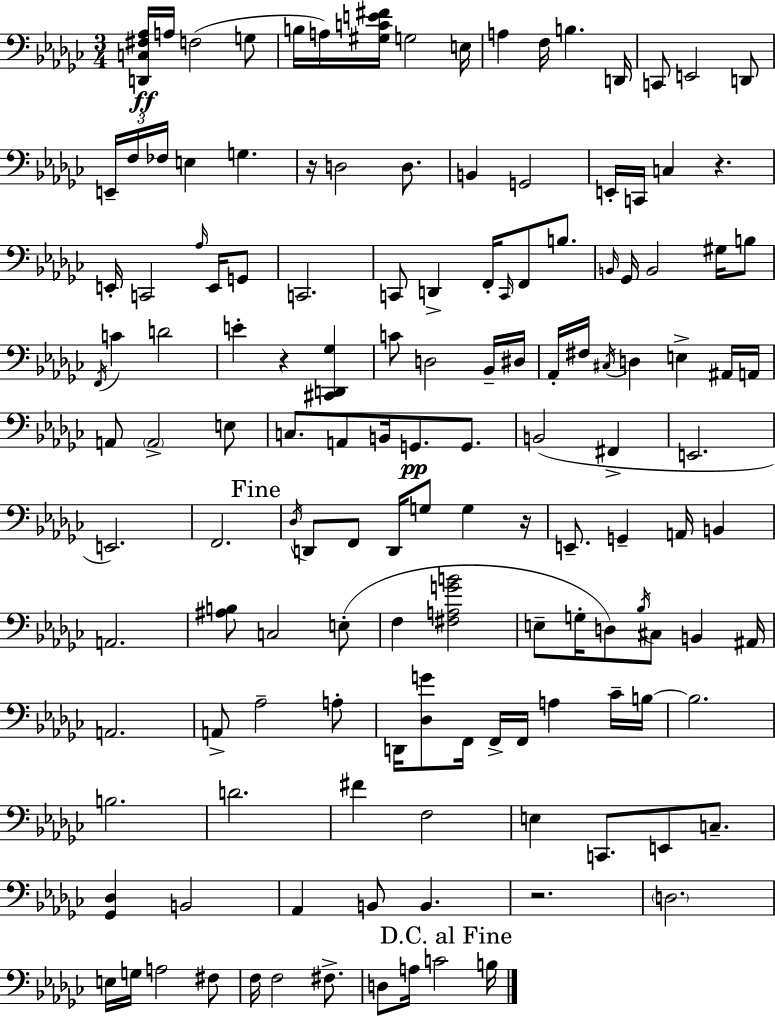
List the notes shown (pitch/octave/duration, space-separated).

[D2,C3,F#3,Ab3]/s A3/s F3/h G3/e B3/s A3/s [G#3,C4,E4,F#4]/s G3/h E3/s A3/q F3/s B3/q. D2/s C2/e E2/h D2/e 3(E2/s F3/s Fb3/s) E3/q G3/q. R/s D3/h D3/e. B2/q G2/h E2/s C2/s C3/q R/q. E2/s C2/h {Ab3/s} E2/s G2/e C2/h. C2/e D2/q F2/s {C2/s} F2/e B3/e. {B2/s} Gb2/s B2/h G#3/s B3/e {F2/s} C4/q D4/h E4/q R/q [C#2,D2,Gb3]/q C4/e D3/h Bb2/s D#3/s Ab2/s F#3/s {C#3/s} D3/q E3/q A#2/s A2/s A2/e A2/h E3/e C3/e. A2/e B2/s G2/e. G2/e. B2/h F#2/q E2/h. E2/h. F2/h. {Db3/s} D2/e F2/e D2/s G3/e G3/q R/s E2/e. G2/q A2/s B2/q A2/h. [A#3,B3]/e C3/h E3/e F3/q [F#3,A3,G4,B4]/h E3/e G3/s D3/e {Bb3/s} C#3/e B2/q A#2/s A2/h. A2/e Ab3/h A3/e D2/s [Db3,G4]/e F2/s F2/s F2/s A3/q Cb4/s B3/s B3/h. B3/h. D4/h. F#4/q F3/h E3/q C2/e. E2/e C3/e. [Gb2,Db3]/q B2/h Ab2/q B2/e B2/q. R/h. D3/h. E3/s G3/s A3/h F#3/e F3/s F3/h F#3/e. D3/e A3/s C4/h B3/s